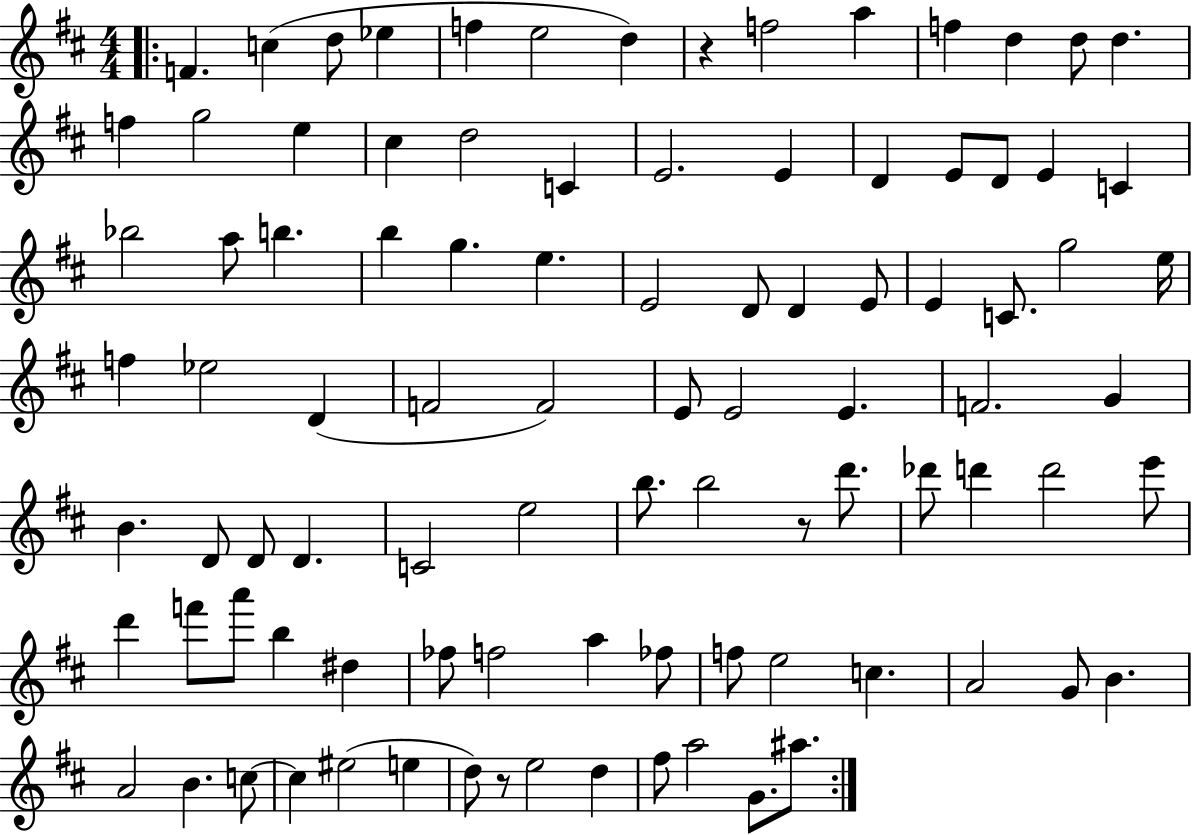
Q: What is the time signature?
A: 4/4